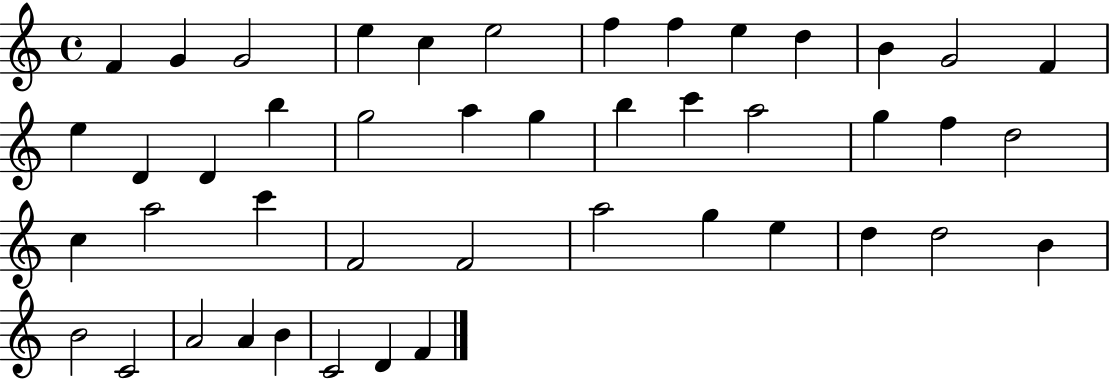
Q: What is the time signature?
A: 4/4